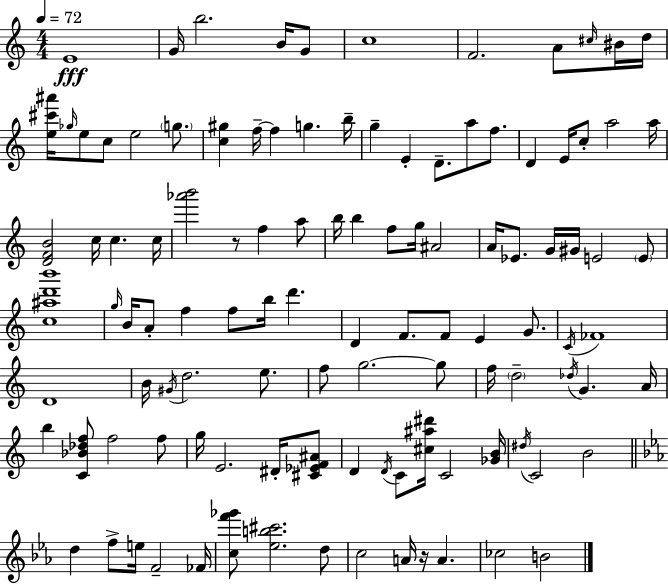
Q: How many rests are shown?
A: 2